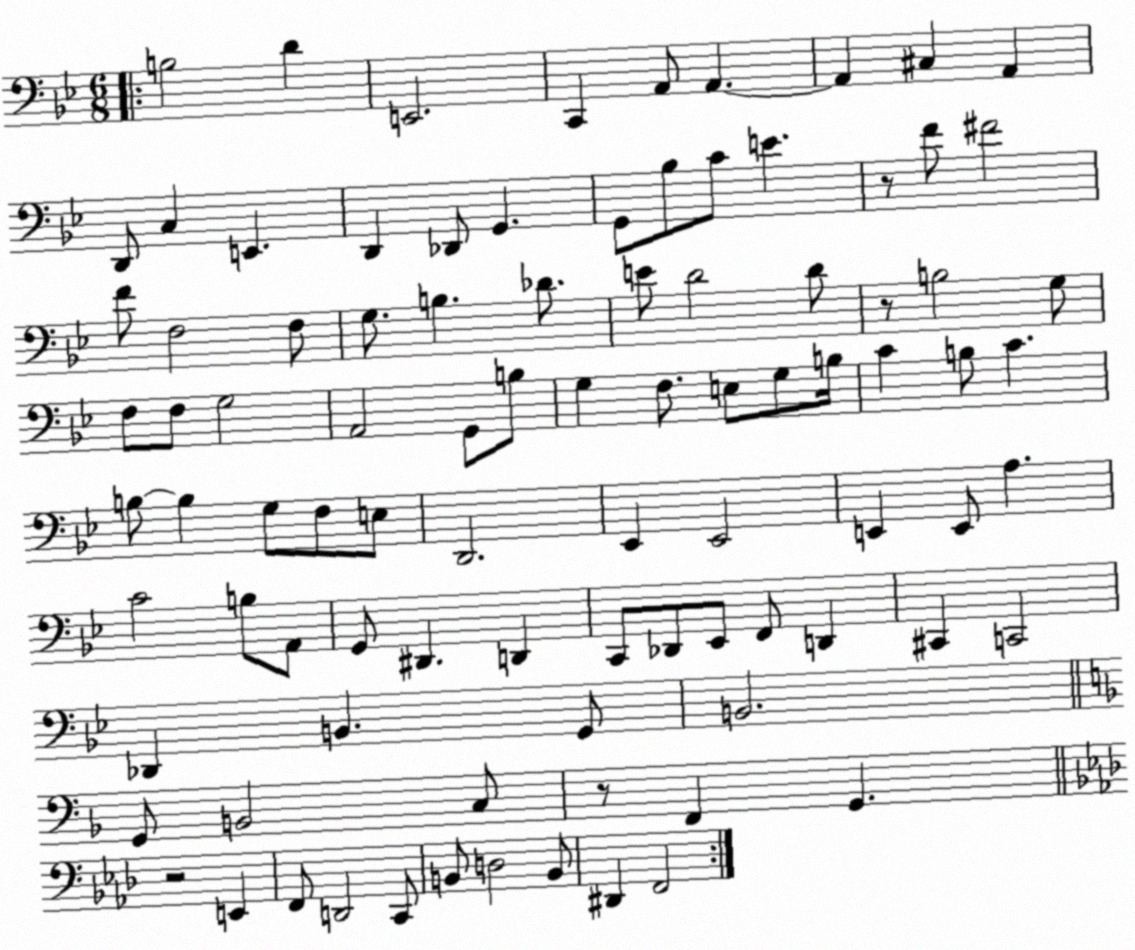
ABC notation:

X:1
T:
M:6/8
L:1/8
K:Bb clef=bass
|: =B,4 D2 | =E,,6 | C,,2 A,, A,,3- | A,,2 ^C,2 A,,2 |
D,, C,2 =E,,3 | D,,2 _D,, G,,3 | G,, B, C =E3 | z F ^F4 |
F F,4 F, | G,3/2 =B,3 _D3/2 | =E D4 D | z =B,4 G, |
F, F, G,4 | A,,4 G,, =B, | G,2 F,3/2 =E, G, =B,/2 | C2 =B, C3 |
=B,- =B,2 G, F, =E, | D,,6 | E,,2 E,,4 | =E,,2 =E,, A,3 |
C4 =B, A,, | G,, ^D,,3 =D,,2 | C,, _D,, E,, F,, =D,,2 | ^C,,2 =C,,4 |
_D,,2 =B,,3 G,, | =B,,6 ||
K:F clef=bass
G,, =B,,4 C, | z F,,2 G,,3 ||
K:Ab clef=bass
z4 =E,,2 | F,, =D,,4 C,, | =B,, =D,4 =B,, | ^D,,2 F,,4 :|